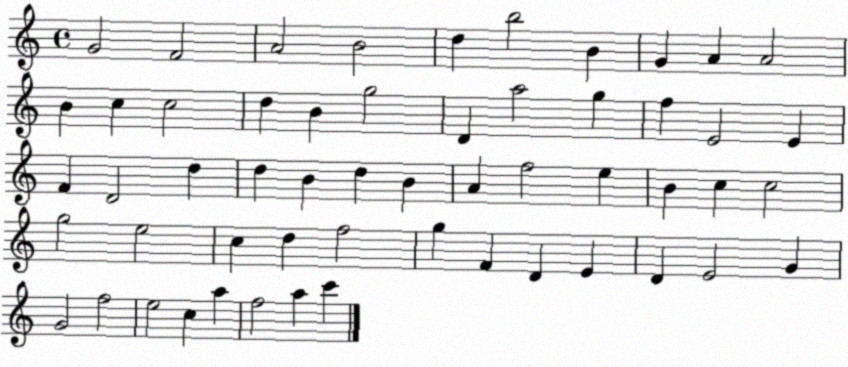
X:1
T:
M:C
L:1/8
K:C
G4 F4 | A4 B4 | d2 b4 B2 | G2 A2 A4 |
B2 c2 c4 | d2 B2 g4 | D2 a4 g2 | f2 E4 E2 |
F2 D4 d2 | d2 B2 d2 B2 | A2 f4 e2 | B2 c2 c4 |
g4 e4 | c2 d2 f4 | g2 F2 D2 E2 | D2 E4 G2 |
G4 f4 | e4 c2 a2 | f4 a2 c'2 |]